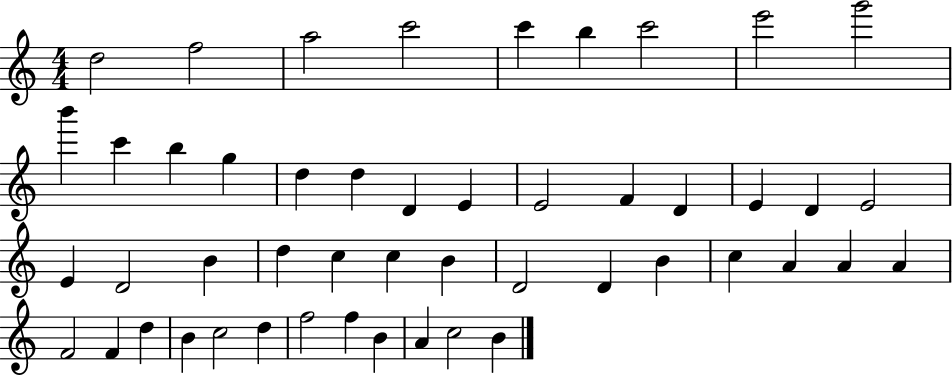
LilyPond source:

{
  \clef treble
  \numericTimeSignature
  \time 4/4
  \key c \major
  d''2 f''2 | a''2 c'''2 | c'''4 b''4 c'''2 | e'''2 g'''2 | \break b'''4 c'''4 b''4 g''4 | d''4 d''4 d'4 e'4 | e'2 f'4 d'4 | e'4 d'4 e'2 | \break e'4 d'2 b'4 | d''4 c''4 c''4 b'4 | d'2 d'4 b'4 | c''4 a'4 a'4 a'4 | \break f'2 f'4 d''4 | b'4 c''2 d''4 | f''2 f''4 b'4 | a'4 c''2 b'4 | \break \bar "|."
}